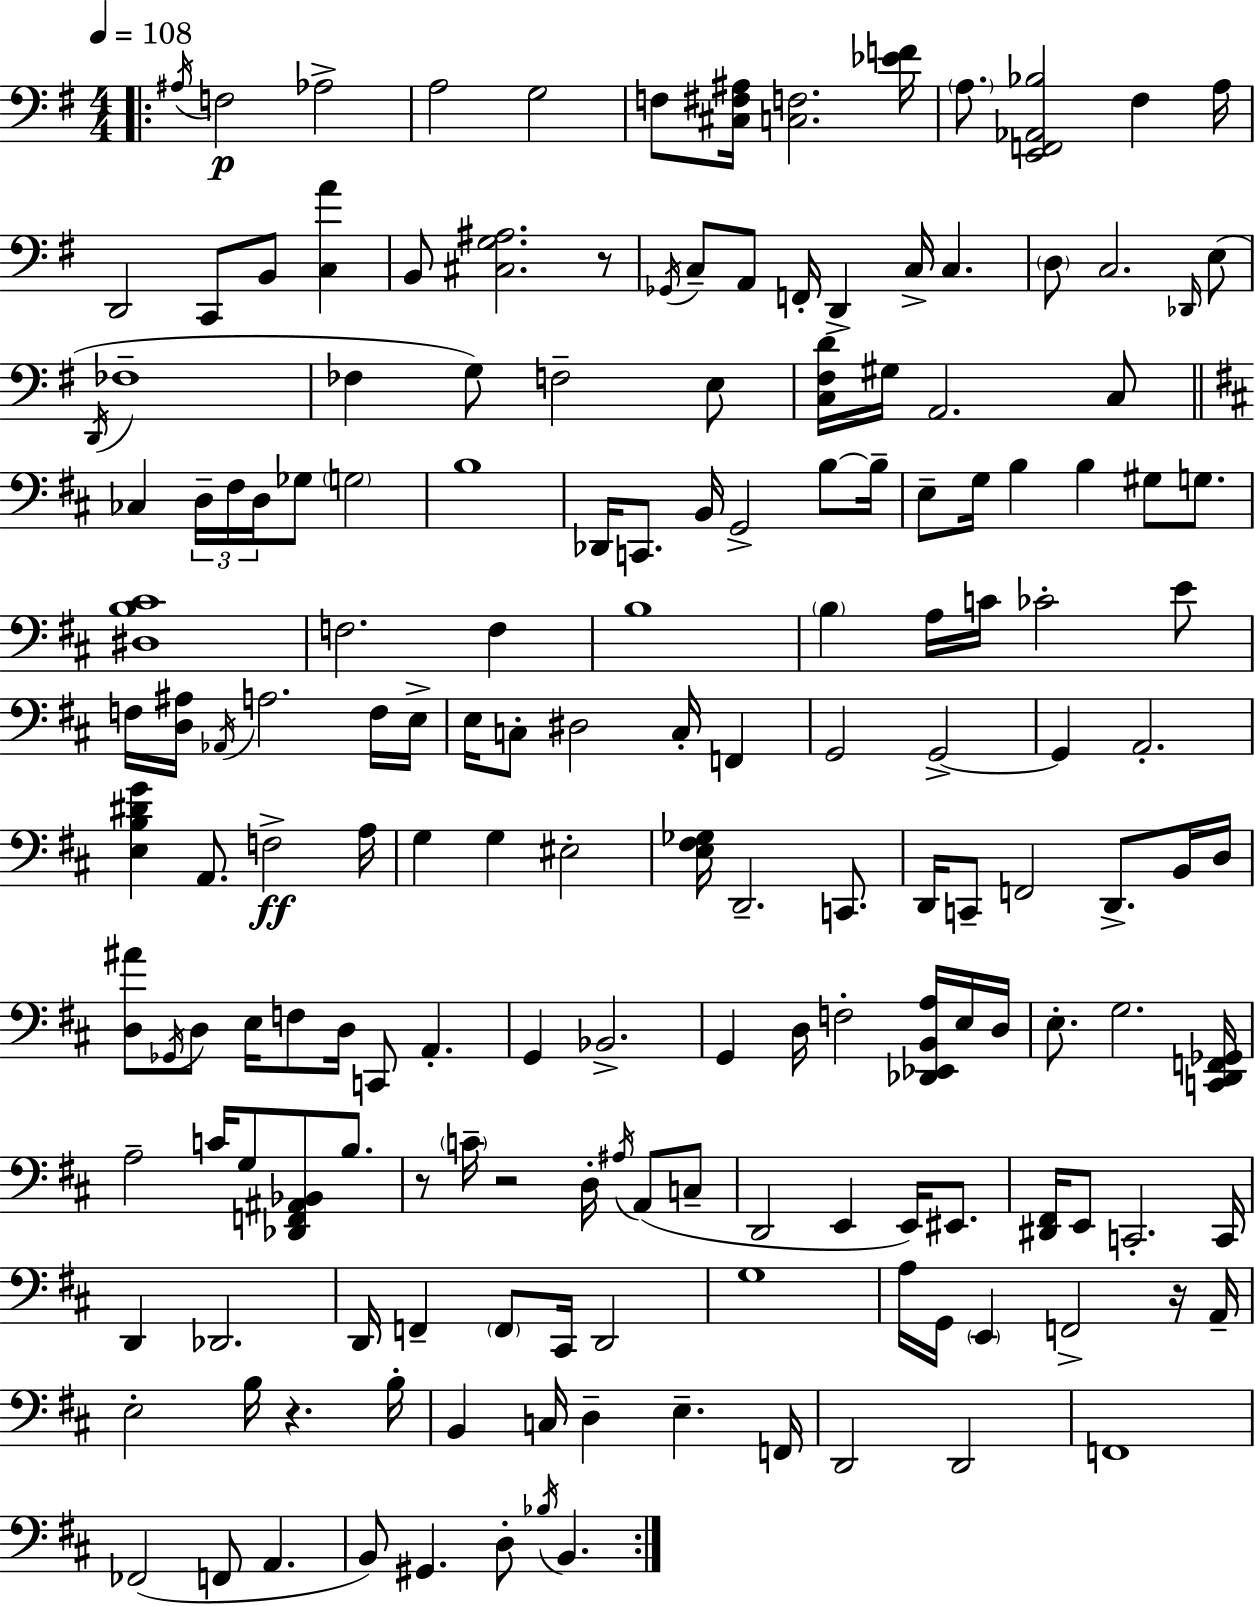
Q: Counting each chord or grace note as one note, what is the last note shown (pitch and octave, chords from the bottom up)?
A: B2